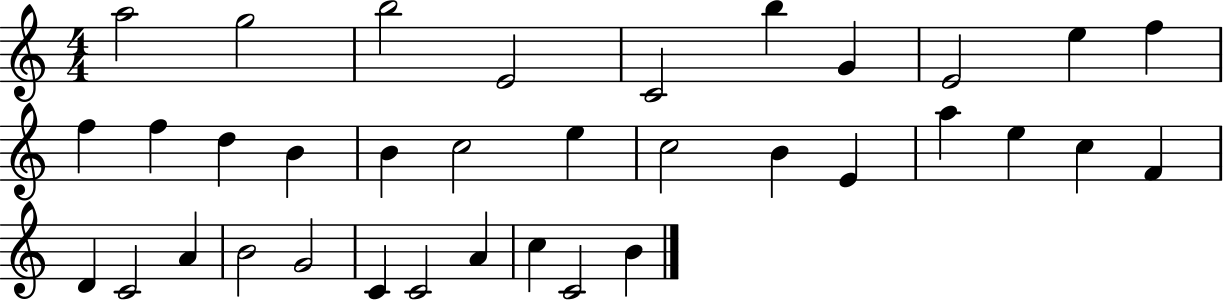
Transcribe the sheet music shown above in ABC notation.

X:1
T:
M:4/4
L:1/8
K:C
a4 g4 | b4 E4 | C4 b2 G2 | E4 e2 f2 |
f2 f2 d2 B2 | B2 c4 e2 | c4 B2 E2 | a2 e2 c2 F2 |
D2 C4 A2 | B4 G4 | C2 C4 A2 | c2 C4 B2 |]